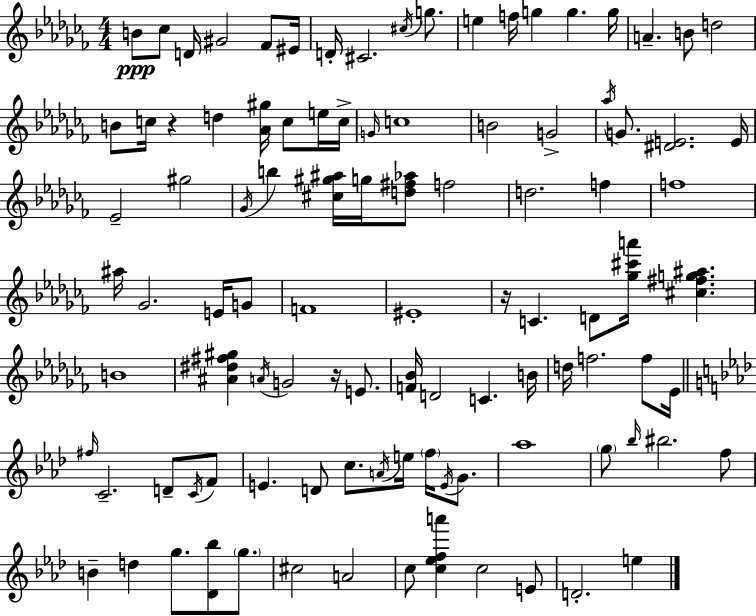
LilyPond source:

{
  \clef treble
  \numericTimeSignature
  \time 4/4
  \key aes \minor
  b'8\ppp ces''8 d'16 gis'2 fes'8 eis'16 | d'16-. cis'2. \acciaccatura { cis''16 } g''8. | e''4 f''16 g''4 g''4. g''16 | a'4.-- b'8 d''2 | \break b'8 c''16 r4 d''4 <aes' gis''>16 c''8 e''16 c''16-> | \grace { g'16 } c''1 | b'2 g'2-> | \acciaccatura { aes''16 } g'8. <dis' e'>2. e'16 | \break ees'2-- gis''2 | \acciaccatura { ges'16 } b''4 <cis'' gis'' ais''>16 g''16 <d'' fis'' aes''>8 f''2 | d''2. f''4 | f''1 | \break ais''16 ges'2. e'16 g'8 | f'1 | eis'1-. | r16 c'4. d'8 <ges'' cis''' a'''>16 <cis'' fis'' g'' ais''>4. | \break b'1 | <ais' dis'' fis'' gis''>4 \acciaccatura { a'16 } g'2 r16 e'8. | <f' bes'>16 d'2 c'4. b'16 | d''16 f''2. f''8 ees'16 | \break \bar "||" \break \key aes \major \grace { fis''16 } c'2.-- d'8-- \acciaccatura { c'16 } f'8 | e'4. d'8 c''8. \acciaccatura { a'16 } e''16 \parenthesize f''16 \acciaccatura { e'16 } g'8. | aes''1 | \parenthesize g''8 \grace { bes''16 } bis''2. f''8 | \break b'4-- d''4 g''8. <des' bes''>8 \parenthesize g''8. | cis''2 a'2 | c''8 <c'' ees'' f'' a'''>4 c''2 e'8 | d'2.-. e''4 | \break \bar "|."
}